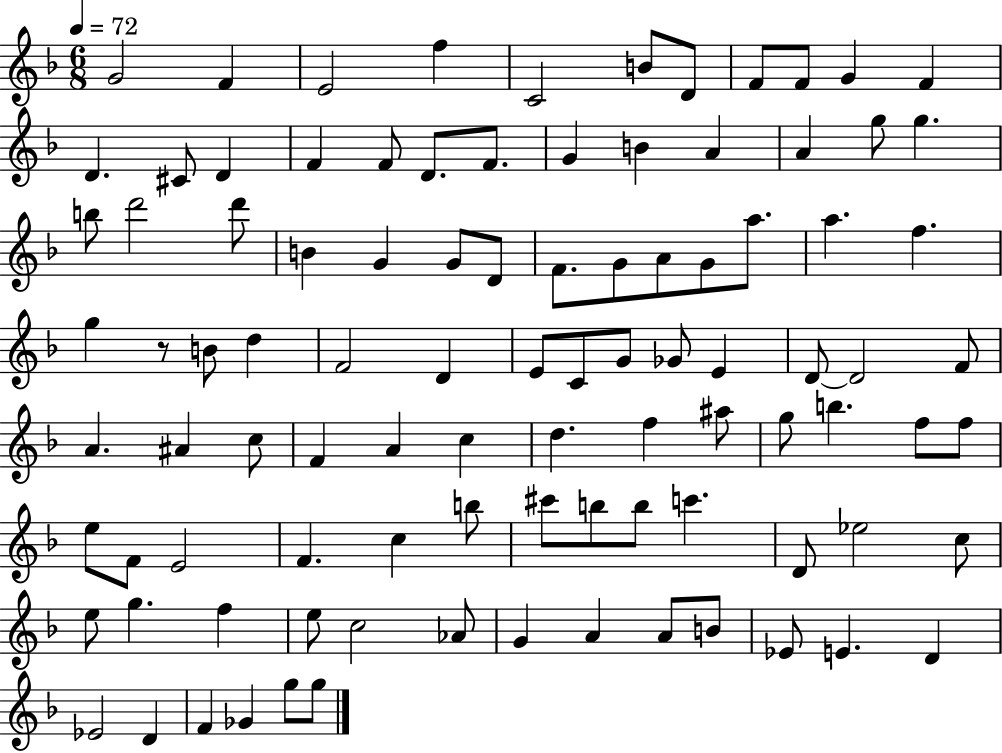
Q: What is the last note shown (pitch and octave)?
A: G5